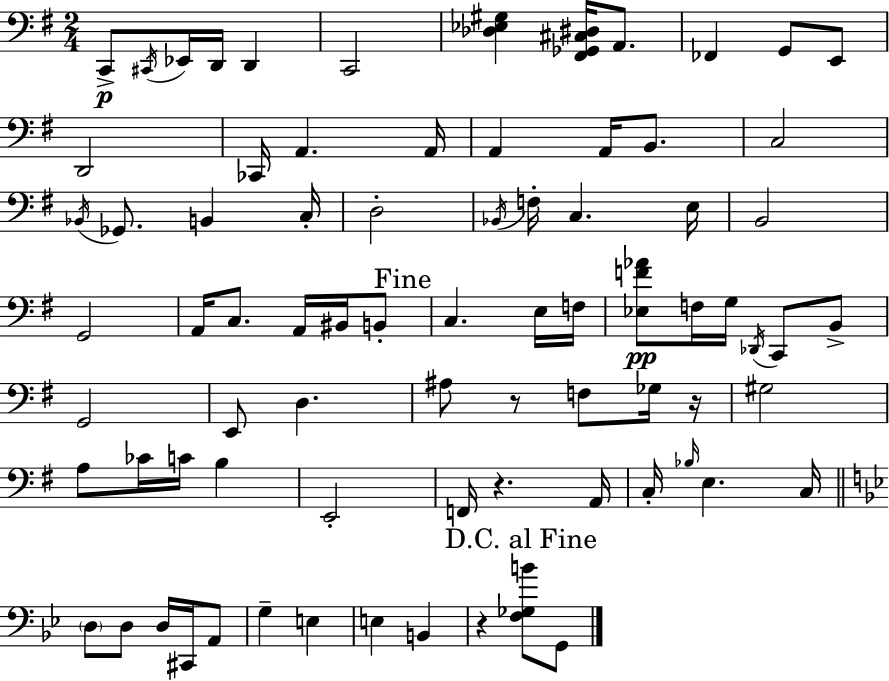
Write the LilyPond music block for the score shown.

{
  \clef bass
  \numericTimeSignature
  \time 2/4
  \key e \minor
  c,8->\p \acciaccatura { cis,16 } ees,16 d,16 d,4 | c,2 | <des ees gis>4 <fis, ges, cis dis>16 a,8. | fes,4 g,8 e,8 | \break d,2 | ces,16 a,4. a,16 | a,4 a,16 b,8. | c2 | \break \acciaccatura { bes,16 } ges,8. b,4 c16-. | d2-. | \acciaccatura { bes,16 } f16-. c4. e16 | b,2 | \break g,2 | a,16 c8. a,16 bis,16 b,8-. | \once \override Score.RehearsalMark.break-visibility = #begin-of-line-invisible \once \override Score.RehearsalMark.self-alignment-X = #RIGHT \mark "Fine" c4. e16 f16 | <ees f' aes'>8\pp f16 g16 \acciaccatura { des,16 } c,8 b,8-> | \break g,2 | e,8 d4. | ais8 r8 f8 ges16 r16 | gis2 | \break a8 ces'16 c'16 b4 | e,2-. | f,16 r4. a,16 | c16-. \grace { bes16 } e4. c16 | \break \bar "||" \break \key bes \major \parenthesize d8 d8 d16 cis,16 a,8 | g4-- e4 | e4 b,4 | r4 <f ges b'>8 g,8 | \break \once \override Score.RehearsalMark.break-visibility = #begin-of-line-invisible \once \override Score.RehearsalMark.self-alignment-X = #RIGHT \mark "D.C. al Fine" \bar "|."
}